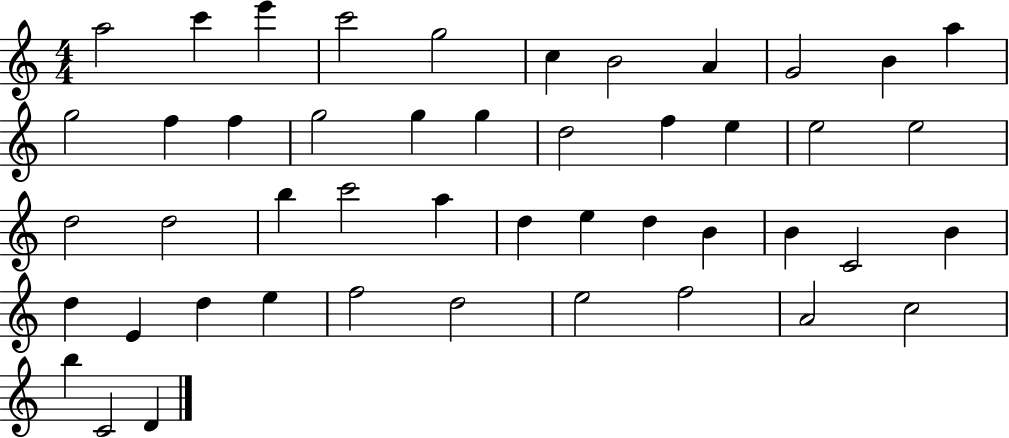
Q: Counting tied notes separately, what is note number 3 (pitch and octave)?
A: E6